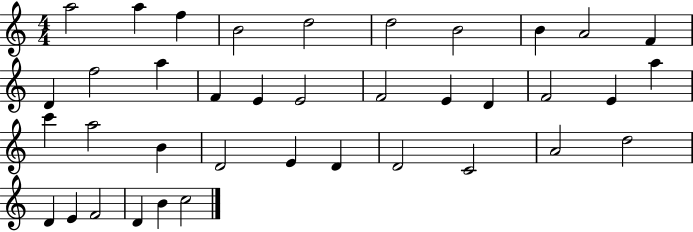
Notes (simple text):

A5/h A5/q F5/q B4/h D5/h D5/h B4/h B4/q A4/h F4/q D4/q F5/h A5/q F4/q E4/q E4/h F4/h E4/q D4/q F4/h E4/q A5/q C6/q A5/h B4/q D4/h E4/q D4/q D4/h C4/h A4/h D5/h D4/q E4/q F4/h D4/q B4/q C5/h